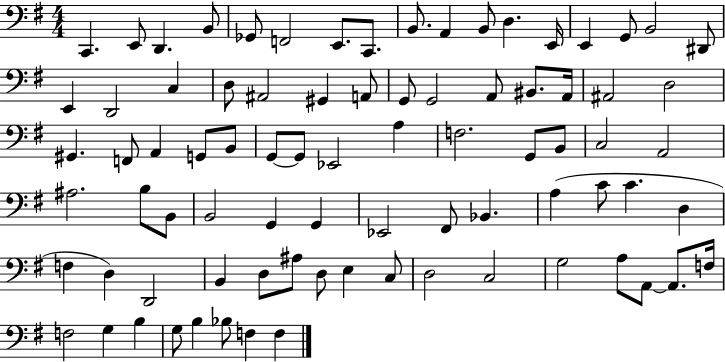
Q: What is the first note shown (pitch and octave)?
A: C2